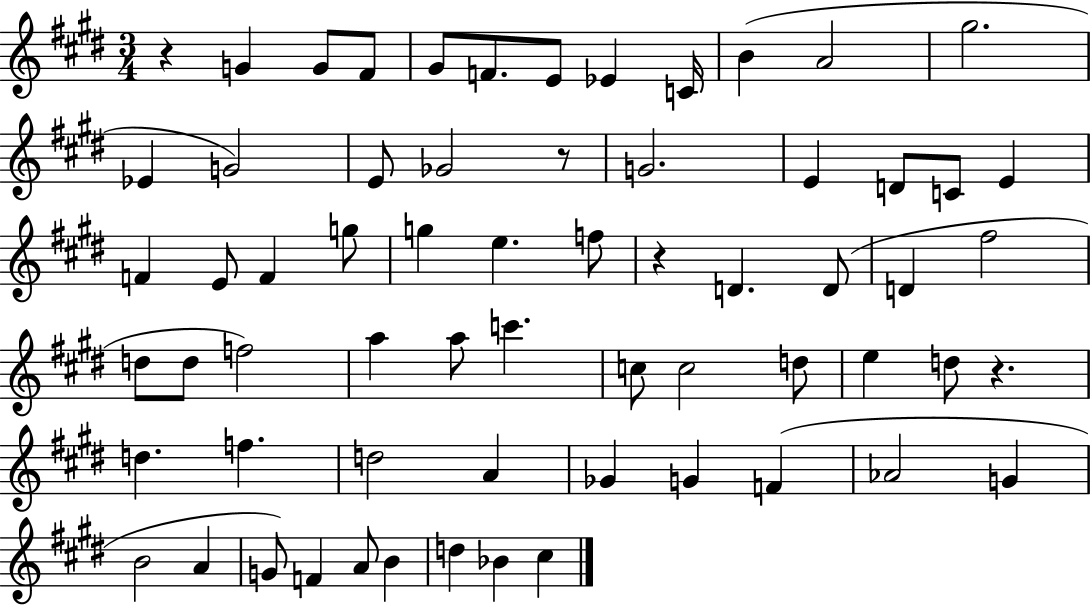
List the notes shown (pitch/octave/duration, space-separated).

R/q G4/q G4/e F#4/e G#4/e F4/e. E4/e Eb4/q C4/s B4/q A4/h G#5/h. Eb4/q G4/h E4/e Gb4/h R/e G4/h. E4/q D4/e C4/e E4/q F4/q E4/e F4/q G5/e G5/q E5/q. F5/e R/q D4/q. D4/e D4/q F#5/h D5/e D5/e F5/h A5/q A5/e C6/q. C5/e C5/h D5/e E5/q D5/e R/q. D5/q. F5/q. D5/h A4/q Gb4/q G4/q F4/q Ab4/h G4/q B4/h A4/q G4/e F4/q A4/e B4/q D5/q Bb4/q C#5/q